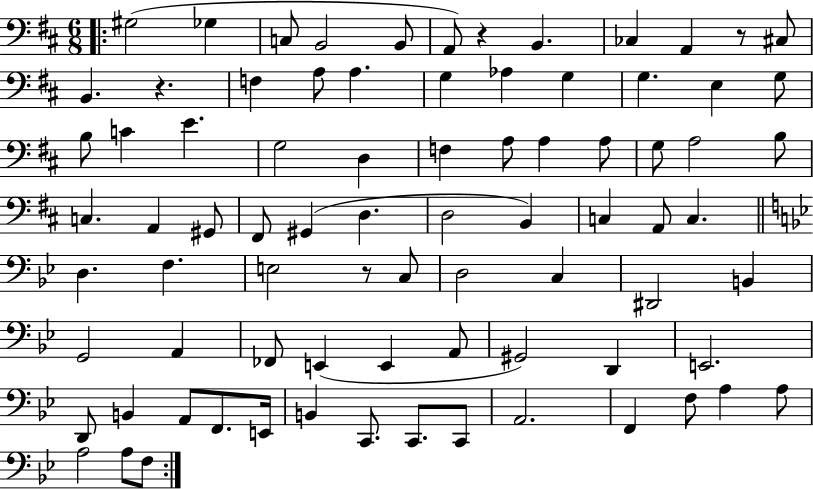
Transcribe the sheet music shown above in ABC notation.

X:1
T:
M:6/8
L:1/8
K:D clef=bass
|: (^G,4 _G,2 | =C, B,,4 B,, | A,,) z2 B,,3 | _C,2 A,,2 z ^C, |
B,,3 z3 | =F,2 A, A,3 | G,2 _A,2 G,2 | G,3 E,2 G, |
B, =C2 E3 | G,4 D,2 | =F,2 A, A,2 A, | G, A,4 B, |
=C,3 A,,2 ^G,, | F,, (^G,,2 D,3 | D,4 B,,2) | =C,2 A,, =C,3 ||
K:Gm clef=bass
D,3 F,3 | =E,4 z C, | D,4 C,2 | ^D,,4 =B,,2 |
G,,4 A,,2 | _F,, (=E,,2 =E,,2 A,, | ^G,,4) D,,2 | =E,,6 |
D,, =B,,2 A,, F,,3/2 =E,,/2 | =B,,2 C,,3/2 C,,3/2 C,, | A,,6 | F,,2 F, A,2 A, |
A,4 A, F, :|